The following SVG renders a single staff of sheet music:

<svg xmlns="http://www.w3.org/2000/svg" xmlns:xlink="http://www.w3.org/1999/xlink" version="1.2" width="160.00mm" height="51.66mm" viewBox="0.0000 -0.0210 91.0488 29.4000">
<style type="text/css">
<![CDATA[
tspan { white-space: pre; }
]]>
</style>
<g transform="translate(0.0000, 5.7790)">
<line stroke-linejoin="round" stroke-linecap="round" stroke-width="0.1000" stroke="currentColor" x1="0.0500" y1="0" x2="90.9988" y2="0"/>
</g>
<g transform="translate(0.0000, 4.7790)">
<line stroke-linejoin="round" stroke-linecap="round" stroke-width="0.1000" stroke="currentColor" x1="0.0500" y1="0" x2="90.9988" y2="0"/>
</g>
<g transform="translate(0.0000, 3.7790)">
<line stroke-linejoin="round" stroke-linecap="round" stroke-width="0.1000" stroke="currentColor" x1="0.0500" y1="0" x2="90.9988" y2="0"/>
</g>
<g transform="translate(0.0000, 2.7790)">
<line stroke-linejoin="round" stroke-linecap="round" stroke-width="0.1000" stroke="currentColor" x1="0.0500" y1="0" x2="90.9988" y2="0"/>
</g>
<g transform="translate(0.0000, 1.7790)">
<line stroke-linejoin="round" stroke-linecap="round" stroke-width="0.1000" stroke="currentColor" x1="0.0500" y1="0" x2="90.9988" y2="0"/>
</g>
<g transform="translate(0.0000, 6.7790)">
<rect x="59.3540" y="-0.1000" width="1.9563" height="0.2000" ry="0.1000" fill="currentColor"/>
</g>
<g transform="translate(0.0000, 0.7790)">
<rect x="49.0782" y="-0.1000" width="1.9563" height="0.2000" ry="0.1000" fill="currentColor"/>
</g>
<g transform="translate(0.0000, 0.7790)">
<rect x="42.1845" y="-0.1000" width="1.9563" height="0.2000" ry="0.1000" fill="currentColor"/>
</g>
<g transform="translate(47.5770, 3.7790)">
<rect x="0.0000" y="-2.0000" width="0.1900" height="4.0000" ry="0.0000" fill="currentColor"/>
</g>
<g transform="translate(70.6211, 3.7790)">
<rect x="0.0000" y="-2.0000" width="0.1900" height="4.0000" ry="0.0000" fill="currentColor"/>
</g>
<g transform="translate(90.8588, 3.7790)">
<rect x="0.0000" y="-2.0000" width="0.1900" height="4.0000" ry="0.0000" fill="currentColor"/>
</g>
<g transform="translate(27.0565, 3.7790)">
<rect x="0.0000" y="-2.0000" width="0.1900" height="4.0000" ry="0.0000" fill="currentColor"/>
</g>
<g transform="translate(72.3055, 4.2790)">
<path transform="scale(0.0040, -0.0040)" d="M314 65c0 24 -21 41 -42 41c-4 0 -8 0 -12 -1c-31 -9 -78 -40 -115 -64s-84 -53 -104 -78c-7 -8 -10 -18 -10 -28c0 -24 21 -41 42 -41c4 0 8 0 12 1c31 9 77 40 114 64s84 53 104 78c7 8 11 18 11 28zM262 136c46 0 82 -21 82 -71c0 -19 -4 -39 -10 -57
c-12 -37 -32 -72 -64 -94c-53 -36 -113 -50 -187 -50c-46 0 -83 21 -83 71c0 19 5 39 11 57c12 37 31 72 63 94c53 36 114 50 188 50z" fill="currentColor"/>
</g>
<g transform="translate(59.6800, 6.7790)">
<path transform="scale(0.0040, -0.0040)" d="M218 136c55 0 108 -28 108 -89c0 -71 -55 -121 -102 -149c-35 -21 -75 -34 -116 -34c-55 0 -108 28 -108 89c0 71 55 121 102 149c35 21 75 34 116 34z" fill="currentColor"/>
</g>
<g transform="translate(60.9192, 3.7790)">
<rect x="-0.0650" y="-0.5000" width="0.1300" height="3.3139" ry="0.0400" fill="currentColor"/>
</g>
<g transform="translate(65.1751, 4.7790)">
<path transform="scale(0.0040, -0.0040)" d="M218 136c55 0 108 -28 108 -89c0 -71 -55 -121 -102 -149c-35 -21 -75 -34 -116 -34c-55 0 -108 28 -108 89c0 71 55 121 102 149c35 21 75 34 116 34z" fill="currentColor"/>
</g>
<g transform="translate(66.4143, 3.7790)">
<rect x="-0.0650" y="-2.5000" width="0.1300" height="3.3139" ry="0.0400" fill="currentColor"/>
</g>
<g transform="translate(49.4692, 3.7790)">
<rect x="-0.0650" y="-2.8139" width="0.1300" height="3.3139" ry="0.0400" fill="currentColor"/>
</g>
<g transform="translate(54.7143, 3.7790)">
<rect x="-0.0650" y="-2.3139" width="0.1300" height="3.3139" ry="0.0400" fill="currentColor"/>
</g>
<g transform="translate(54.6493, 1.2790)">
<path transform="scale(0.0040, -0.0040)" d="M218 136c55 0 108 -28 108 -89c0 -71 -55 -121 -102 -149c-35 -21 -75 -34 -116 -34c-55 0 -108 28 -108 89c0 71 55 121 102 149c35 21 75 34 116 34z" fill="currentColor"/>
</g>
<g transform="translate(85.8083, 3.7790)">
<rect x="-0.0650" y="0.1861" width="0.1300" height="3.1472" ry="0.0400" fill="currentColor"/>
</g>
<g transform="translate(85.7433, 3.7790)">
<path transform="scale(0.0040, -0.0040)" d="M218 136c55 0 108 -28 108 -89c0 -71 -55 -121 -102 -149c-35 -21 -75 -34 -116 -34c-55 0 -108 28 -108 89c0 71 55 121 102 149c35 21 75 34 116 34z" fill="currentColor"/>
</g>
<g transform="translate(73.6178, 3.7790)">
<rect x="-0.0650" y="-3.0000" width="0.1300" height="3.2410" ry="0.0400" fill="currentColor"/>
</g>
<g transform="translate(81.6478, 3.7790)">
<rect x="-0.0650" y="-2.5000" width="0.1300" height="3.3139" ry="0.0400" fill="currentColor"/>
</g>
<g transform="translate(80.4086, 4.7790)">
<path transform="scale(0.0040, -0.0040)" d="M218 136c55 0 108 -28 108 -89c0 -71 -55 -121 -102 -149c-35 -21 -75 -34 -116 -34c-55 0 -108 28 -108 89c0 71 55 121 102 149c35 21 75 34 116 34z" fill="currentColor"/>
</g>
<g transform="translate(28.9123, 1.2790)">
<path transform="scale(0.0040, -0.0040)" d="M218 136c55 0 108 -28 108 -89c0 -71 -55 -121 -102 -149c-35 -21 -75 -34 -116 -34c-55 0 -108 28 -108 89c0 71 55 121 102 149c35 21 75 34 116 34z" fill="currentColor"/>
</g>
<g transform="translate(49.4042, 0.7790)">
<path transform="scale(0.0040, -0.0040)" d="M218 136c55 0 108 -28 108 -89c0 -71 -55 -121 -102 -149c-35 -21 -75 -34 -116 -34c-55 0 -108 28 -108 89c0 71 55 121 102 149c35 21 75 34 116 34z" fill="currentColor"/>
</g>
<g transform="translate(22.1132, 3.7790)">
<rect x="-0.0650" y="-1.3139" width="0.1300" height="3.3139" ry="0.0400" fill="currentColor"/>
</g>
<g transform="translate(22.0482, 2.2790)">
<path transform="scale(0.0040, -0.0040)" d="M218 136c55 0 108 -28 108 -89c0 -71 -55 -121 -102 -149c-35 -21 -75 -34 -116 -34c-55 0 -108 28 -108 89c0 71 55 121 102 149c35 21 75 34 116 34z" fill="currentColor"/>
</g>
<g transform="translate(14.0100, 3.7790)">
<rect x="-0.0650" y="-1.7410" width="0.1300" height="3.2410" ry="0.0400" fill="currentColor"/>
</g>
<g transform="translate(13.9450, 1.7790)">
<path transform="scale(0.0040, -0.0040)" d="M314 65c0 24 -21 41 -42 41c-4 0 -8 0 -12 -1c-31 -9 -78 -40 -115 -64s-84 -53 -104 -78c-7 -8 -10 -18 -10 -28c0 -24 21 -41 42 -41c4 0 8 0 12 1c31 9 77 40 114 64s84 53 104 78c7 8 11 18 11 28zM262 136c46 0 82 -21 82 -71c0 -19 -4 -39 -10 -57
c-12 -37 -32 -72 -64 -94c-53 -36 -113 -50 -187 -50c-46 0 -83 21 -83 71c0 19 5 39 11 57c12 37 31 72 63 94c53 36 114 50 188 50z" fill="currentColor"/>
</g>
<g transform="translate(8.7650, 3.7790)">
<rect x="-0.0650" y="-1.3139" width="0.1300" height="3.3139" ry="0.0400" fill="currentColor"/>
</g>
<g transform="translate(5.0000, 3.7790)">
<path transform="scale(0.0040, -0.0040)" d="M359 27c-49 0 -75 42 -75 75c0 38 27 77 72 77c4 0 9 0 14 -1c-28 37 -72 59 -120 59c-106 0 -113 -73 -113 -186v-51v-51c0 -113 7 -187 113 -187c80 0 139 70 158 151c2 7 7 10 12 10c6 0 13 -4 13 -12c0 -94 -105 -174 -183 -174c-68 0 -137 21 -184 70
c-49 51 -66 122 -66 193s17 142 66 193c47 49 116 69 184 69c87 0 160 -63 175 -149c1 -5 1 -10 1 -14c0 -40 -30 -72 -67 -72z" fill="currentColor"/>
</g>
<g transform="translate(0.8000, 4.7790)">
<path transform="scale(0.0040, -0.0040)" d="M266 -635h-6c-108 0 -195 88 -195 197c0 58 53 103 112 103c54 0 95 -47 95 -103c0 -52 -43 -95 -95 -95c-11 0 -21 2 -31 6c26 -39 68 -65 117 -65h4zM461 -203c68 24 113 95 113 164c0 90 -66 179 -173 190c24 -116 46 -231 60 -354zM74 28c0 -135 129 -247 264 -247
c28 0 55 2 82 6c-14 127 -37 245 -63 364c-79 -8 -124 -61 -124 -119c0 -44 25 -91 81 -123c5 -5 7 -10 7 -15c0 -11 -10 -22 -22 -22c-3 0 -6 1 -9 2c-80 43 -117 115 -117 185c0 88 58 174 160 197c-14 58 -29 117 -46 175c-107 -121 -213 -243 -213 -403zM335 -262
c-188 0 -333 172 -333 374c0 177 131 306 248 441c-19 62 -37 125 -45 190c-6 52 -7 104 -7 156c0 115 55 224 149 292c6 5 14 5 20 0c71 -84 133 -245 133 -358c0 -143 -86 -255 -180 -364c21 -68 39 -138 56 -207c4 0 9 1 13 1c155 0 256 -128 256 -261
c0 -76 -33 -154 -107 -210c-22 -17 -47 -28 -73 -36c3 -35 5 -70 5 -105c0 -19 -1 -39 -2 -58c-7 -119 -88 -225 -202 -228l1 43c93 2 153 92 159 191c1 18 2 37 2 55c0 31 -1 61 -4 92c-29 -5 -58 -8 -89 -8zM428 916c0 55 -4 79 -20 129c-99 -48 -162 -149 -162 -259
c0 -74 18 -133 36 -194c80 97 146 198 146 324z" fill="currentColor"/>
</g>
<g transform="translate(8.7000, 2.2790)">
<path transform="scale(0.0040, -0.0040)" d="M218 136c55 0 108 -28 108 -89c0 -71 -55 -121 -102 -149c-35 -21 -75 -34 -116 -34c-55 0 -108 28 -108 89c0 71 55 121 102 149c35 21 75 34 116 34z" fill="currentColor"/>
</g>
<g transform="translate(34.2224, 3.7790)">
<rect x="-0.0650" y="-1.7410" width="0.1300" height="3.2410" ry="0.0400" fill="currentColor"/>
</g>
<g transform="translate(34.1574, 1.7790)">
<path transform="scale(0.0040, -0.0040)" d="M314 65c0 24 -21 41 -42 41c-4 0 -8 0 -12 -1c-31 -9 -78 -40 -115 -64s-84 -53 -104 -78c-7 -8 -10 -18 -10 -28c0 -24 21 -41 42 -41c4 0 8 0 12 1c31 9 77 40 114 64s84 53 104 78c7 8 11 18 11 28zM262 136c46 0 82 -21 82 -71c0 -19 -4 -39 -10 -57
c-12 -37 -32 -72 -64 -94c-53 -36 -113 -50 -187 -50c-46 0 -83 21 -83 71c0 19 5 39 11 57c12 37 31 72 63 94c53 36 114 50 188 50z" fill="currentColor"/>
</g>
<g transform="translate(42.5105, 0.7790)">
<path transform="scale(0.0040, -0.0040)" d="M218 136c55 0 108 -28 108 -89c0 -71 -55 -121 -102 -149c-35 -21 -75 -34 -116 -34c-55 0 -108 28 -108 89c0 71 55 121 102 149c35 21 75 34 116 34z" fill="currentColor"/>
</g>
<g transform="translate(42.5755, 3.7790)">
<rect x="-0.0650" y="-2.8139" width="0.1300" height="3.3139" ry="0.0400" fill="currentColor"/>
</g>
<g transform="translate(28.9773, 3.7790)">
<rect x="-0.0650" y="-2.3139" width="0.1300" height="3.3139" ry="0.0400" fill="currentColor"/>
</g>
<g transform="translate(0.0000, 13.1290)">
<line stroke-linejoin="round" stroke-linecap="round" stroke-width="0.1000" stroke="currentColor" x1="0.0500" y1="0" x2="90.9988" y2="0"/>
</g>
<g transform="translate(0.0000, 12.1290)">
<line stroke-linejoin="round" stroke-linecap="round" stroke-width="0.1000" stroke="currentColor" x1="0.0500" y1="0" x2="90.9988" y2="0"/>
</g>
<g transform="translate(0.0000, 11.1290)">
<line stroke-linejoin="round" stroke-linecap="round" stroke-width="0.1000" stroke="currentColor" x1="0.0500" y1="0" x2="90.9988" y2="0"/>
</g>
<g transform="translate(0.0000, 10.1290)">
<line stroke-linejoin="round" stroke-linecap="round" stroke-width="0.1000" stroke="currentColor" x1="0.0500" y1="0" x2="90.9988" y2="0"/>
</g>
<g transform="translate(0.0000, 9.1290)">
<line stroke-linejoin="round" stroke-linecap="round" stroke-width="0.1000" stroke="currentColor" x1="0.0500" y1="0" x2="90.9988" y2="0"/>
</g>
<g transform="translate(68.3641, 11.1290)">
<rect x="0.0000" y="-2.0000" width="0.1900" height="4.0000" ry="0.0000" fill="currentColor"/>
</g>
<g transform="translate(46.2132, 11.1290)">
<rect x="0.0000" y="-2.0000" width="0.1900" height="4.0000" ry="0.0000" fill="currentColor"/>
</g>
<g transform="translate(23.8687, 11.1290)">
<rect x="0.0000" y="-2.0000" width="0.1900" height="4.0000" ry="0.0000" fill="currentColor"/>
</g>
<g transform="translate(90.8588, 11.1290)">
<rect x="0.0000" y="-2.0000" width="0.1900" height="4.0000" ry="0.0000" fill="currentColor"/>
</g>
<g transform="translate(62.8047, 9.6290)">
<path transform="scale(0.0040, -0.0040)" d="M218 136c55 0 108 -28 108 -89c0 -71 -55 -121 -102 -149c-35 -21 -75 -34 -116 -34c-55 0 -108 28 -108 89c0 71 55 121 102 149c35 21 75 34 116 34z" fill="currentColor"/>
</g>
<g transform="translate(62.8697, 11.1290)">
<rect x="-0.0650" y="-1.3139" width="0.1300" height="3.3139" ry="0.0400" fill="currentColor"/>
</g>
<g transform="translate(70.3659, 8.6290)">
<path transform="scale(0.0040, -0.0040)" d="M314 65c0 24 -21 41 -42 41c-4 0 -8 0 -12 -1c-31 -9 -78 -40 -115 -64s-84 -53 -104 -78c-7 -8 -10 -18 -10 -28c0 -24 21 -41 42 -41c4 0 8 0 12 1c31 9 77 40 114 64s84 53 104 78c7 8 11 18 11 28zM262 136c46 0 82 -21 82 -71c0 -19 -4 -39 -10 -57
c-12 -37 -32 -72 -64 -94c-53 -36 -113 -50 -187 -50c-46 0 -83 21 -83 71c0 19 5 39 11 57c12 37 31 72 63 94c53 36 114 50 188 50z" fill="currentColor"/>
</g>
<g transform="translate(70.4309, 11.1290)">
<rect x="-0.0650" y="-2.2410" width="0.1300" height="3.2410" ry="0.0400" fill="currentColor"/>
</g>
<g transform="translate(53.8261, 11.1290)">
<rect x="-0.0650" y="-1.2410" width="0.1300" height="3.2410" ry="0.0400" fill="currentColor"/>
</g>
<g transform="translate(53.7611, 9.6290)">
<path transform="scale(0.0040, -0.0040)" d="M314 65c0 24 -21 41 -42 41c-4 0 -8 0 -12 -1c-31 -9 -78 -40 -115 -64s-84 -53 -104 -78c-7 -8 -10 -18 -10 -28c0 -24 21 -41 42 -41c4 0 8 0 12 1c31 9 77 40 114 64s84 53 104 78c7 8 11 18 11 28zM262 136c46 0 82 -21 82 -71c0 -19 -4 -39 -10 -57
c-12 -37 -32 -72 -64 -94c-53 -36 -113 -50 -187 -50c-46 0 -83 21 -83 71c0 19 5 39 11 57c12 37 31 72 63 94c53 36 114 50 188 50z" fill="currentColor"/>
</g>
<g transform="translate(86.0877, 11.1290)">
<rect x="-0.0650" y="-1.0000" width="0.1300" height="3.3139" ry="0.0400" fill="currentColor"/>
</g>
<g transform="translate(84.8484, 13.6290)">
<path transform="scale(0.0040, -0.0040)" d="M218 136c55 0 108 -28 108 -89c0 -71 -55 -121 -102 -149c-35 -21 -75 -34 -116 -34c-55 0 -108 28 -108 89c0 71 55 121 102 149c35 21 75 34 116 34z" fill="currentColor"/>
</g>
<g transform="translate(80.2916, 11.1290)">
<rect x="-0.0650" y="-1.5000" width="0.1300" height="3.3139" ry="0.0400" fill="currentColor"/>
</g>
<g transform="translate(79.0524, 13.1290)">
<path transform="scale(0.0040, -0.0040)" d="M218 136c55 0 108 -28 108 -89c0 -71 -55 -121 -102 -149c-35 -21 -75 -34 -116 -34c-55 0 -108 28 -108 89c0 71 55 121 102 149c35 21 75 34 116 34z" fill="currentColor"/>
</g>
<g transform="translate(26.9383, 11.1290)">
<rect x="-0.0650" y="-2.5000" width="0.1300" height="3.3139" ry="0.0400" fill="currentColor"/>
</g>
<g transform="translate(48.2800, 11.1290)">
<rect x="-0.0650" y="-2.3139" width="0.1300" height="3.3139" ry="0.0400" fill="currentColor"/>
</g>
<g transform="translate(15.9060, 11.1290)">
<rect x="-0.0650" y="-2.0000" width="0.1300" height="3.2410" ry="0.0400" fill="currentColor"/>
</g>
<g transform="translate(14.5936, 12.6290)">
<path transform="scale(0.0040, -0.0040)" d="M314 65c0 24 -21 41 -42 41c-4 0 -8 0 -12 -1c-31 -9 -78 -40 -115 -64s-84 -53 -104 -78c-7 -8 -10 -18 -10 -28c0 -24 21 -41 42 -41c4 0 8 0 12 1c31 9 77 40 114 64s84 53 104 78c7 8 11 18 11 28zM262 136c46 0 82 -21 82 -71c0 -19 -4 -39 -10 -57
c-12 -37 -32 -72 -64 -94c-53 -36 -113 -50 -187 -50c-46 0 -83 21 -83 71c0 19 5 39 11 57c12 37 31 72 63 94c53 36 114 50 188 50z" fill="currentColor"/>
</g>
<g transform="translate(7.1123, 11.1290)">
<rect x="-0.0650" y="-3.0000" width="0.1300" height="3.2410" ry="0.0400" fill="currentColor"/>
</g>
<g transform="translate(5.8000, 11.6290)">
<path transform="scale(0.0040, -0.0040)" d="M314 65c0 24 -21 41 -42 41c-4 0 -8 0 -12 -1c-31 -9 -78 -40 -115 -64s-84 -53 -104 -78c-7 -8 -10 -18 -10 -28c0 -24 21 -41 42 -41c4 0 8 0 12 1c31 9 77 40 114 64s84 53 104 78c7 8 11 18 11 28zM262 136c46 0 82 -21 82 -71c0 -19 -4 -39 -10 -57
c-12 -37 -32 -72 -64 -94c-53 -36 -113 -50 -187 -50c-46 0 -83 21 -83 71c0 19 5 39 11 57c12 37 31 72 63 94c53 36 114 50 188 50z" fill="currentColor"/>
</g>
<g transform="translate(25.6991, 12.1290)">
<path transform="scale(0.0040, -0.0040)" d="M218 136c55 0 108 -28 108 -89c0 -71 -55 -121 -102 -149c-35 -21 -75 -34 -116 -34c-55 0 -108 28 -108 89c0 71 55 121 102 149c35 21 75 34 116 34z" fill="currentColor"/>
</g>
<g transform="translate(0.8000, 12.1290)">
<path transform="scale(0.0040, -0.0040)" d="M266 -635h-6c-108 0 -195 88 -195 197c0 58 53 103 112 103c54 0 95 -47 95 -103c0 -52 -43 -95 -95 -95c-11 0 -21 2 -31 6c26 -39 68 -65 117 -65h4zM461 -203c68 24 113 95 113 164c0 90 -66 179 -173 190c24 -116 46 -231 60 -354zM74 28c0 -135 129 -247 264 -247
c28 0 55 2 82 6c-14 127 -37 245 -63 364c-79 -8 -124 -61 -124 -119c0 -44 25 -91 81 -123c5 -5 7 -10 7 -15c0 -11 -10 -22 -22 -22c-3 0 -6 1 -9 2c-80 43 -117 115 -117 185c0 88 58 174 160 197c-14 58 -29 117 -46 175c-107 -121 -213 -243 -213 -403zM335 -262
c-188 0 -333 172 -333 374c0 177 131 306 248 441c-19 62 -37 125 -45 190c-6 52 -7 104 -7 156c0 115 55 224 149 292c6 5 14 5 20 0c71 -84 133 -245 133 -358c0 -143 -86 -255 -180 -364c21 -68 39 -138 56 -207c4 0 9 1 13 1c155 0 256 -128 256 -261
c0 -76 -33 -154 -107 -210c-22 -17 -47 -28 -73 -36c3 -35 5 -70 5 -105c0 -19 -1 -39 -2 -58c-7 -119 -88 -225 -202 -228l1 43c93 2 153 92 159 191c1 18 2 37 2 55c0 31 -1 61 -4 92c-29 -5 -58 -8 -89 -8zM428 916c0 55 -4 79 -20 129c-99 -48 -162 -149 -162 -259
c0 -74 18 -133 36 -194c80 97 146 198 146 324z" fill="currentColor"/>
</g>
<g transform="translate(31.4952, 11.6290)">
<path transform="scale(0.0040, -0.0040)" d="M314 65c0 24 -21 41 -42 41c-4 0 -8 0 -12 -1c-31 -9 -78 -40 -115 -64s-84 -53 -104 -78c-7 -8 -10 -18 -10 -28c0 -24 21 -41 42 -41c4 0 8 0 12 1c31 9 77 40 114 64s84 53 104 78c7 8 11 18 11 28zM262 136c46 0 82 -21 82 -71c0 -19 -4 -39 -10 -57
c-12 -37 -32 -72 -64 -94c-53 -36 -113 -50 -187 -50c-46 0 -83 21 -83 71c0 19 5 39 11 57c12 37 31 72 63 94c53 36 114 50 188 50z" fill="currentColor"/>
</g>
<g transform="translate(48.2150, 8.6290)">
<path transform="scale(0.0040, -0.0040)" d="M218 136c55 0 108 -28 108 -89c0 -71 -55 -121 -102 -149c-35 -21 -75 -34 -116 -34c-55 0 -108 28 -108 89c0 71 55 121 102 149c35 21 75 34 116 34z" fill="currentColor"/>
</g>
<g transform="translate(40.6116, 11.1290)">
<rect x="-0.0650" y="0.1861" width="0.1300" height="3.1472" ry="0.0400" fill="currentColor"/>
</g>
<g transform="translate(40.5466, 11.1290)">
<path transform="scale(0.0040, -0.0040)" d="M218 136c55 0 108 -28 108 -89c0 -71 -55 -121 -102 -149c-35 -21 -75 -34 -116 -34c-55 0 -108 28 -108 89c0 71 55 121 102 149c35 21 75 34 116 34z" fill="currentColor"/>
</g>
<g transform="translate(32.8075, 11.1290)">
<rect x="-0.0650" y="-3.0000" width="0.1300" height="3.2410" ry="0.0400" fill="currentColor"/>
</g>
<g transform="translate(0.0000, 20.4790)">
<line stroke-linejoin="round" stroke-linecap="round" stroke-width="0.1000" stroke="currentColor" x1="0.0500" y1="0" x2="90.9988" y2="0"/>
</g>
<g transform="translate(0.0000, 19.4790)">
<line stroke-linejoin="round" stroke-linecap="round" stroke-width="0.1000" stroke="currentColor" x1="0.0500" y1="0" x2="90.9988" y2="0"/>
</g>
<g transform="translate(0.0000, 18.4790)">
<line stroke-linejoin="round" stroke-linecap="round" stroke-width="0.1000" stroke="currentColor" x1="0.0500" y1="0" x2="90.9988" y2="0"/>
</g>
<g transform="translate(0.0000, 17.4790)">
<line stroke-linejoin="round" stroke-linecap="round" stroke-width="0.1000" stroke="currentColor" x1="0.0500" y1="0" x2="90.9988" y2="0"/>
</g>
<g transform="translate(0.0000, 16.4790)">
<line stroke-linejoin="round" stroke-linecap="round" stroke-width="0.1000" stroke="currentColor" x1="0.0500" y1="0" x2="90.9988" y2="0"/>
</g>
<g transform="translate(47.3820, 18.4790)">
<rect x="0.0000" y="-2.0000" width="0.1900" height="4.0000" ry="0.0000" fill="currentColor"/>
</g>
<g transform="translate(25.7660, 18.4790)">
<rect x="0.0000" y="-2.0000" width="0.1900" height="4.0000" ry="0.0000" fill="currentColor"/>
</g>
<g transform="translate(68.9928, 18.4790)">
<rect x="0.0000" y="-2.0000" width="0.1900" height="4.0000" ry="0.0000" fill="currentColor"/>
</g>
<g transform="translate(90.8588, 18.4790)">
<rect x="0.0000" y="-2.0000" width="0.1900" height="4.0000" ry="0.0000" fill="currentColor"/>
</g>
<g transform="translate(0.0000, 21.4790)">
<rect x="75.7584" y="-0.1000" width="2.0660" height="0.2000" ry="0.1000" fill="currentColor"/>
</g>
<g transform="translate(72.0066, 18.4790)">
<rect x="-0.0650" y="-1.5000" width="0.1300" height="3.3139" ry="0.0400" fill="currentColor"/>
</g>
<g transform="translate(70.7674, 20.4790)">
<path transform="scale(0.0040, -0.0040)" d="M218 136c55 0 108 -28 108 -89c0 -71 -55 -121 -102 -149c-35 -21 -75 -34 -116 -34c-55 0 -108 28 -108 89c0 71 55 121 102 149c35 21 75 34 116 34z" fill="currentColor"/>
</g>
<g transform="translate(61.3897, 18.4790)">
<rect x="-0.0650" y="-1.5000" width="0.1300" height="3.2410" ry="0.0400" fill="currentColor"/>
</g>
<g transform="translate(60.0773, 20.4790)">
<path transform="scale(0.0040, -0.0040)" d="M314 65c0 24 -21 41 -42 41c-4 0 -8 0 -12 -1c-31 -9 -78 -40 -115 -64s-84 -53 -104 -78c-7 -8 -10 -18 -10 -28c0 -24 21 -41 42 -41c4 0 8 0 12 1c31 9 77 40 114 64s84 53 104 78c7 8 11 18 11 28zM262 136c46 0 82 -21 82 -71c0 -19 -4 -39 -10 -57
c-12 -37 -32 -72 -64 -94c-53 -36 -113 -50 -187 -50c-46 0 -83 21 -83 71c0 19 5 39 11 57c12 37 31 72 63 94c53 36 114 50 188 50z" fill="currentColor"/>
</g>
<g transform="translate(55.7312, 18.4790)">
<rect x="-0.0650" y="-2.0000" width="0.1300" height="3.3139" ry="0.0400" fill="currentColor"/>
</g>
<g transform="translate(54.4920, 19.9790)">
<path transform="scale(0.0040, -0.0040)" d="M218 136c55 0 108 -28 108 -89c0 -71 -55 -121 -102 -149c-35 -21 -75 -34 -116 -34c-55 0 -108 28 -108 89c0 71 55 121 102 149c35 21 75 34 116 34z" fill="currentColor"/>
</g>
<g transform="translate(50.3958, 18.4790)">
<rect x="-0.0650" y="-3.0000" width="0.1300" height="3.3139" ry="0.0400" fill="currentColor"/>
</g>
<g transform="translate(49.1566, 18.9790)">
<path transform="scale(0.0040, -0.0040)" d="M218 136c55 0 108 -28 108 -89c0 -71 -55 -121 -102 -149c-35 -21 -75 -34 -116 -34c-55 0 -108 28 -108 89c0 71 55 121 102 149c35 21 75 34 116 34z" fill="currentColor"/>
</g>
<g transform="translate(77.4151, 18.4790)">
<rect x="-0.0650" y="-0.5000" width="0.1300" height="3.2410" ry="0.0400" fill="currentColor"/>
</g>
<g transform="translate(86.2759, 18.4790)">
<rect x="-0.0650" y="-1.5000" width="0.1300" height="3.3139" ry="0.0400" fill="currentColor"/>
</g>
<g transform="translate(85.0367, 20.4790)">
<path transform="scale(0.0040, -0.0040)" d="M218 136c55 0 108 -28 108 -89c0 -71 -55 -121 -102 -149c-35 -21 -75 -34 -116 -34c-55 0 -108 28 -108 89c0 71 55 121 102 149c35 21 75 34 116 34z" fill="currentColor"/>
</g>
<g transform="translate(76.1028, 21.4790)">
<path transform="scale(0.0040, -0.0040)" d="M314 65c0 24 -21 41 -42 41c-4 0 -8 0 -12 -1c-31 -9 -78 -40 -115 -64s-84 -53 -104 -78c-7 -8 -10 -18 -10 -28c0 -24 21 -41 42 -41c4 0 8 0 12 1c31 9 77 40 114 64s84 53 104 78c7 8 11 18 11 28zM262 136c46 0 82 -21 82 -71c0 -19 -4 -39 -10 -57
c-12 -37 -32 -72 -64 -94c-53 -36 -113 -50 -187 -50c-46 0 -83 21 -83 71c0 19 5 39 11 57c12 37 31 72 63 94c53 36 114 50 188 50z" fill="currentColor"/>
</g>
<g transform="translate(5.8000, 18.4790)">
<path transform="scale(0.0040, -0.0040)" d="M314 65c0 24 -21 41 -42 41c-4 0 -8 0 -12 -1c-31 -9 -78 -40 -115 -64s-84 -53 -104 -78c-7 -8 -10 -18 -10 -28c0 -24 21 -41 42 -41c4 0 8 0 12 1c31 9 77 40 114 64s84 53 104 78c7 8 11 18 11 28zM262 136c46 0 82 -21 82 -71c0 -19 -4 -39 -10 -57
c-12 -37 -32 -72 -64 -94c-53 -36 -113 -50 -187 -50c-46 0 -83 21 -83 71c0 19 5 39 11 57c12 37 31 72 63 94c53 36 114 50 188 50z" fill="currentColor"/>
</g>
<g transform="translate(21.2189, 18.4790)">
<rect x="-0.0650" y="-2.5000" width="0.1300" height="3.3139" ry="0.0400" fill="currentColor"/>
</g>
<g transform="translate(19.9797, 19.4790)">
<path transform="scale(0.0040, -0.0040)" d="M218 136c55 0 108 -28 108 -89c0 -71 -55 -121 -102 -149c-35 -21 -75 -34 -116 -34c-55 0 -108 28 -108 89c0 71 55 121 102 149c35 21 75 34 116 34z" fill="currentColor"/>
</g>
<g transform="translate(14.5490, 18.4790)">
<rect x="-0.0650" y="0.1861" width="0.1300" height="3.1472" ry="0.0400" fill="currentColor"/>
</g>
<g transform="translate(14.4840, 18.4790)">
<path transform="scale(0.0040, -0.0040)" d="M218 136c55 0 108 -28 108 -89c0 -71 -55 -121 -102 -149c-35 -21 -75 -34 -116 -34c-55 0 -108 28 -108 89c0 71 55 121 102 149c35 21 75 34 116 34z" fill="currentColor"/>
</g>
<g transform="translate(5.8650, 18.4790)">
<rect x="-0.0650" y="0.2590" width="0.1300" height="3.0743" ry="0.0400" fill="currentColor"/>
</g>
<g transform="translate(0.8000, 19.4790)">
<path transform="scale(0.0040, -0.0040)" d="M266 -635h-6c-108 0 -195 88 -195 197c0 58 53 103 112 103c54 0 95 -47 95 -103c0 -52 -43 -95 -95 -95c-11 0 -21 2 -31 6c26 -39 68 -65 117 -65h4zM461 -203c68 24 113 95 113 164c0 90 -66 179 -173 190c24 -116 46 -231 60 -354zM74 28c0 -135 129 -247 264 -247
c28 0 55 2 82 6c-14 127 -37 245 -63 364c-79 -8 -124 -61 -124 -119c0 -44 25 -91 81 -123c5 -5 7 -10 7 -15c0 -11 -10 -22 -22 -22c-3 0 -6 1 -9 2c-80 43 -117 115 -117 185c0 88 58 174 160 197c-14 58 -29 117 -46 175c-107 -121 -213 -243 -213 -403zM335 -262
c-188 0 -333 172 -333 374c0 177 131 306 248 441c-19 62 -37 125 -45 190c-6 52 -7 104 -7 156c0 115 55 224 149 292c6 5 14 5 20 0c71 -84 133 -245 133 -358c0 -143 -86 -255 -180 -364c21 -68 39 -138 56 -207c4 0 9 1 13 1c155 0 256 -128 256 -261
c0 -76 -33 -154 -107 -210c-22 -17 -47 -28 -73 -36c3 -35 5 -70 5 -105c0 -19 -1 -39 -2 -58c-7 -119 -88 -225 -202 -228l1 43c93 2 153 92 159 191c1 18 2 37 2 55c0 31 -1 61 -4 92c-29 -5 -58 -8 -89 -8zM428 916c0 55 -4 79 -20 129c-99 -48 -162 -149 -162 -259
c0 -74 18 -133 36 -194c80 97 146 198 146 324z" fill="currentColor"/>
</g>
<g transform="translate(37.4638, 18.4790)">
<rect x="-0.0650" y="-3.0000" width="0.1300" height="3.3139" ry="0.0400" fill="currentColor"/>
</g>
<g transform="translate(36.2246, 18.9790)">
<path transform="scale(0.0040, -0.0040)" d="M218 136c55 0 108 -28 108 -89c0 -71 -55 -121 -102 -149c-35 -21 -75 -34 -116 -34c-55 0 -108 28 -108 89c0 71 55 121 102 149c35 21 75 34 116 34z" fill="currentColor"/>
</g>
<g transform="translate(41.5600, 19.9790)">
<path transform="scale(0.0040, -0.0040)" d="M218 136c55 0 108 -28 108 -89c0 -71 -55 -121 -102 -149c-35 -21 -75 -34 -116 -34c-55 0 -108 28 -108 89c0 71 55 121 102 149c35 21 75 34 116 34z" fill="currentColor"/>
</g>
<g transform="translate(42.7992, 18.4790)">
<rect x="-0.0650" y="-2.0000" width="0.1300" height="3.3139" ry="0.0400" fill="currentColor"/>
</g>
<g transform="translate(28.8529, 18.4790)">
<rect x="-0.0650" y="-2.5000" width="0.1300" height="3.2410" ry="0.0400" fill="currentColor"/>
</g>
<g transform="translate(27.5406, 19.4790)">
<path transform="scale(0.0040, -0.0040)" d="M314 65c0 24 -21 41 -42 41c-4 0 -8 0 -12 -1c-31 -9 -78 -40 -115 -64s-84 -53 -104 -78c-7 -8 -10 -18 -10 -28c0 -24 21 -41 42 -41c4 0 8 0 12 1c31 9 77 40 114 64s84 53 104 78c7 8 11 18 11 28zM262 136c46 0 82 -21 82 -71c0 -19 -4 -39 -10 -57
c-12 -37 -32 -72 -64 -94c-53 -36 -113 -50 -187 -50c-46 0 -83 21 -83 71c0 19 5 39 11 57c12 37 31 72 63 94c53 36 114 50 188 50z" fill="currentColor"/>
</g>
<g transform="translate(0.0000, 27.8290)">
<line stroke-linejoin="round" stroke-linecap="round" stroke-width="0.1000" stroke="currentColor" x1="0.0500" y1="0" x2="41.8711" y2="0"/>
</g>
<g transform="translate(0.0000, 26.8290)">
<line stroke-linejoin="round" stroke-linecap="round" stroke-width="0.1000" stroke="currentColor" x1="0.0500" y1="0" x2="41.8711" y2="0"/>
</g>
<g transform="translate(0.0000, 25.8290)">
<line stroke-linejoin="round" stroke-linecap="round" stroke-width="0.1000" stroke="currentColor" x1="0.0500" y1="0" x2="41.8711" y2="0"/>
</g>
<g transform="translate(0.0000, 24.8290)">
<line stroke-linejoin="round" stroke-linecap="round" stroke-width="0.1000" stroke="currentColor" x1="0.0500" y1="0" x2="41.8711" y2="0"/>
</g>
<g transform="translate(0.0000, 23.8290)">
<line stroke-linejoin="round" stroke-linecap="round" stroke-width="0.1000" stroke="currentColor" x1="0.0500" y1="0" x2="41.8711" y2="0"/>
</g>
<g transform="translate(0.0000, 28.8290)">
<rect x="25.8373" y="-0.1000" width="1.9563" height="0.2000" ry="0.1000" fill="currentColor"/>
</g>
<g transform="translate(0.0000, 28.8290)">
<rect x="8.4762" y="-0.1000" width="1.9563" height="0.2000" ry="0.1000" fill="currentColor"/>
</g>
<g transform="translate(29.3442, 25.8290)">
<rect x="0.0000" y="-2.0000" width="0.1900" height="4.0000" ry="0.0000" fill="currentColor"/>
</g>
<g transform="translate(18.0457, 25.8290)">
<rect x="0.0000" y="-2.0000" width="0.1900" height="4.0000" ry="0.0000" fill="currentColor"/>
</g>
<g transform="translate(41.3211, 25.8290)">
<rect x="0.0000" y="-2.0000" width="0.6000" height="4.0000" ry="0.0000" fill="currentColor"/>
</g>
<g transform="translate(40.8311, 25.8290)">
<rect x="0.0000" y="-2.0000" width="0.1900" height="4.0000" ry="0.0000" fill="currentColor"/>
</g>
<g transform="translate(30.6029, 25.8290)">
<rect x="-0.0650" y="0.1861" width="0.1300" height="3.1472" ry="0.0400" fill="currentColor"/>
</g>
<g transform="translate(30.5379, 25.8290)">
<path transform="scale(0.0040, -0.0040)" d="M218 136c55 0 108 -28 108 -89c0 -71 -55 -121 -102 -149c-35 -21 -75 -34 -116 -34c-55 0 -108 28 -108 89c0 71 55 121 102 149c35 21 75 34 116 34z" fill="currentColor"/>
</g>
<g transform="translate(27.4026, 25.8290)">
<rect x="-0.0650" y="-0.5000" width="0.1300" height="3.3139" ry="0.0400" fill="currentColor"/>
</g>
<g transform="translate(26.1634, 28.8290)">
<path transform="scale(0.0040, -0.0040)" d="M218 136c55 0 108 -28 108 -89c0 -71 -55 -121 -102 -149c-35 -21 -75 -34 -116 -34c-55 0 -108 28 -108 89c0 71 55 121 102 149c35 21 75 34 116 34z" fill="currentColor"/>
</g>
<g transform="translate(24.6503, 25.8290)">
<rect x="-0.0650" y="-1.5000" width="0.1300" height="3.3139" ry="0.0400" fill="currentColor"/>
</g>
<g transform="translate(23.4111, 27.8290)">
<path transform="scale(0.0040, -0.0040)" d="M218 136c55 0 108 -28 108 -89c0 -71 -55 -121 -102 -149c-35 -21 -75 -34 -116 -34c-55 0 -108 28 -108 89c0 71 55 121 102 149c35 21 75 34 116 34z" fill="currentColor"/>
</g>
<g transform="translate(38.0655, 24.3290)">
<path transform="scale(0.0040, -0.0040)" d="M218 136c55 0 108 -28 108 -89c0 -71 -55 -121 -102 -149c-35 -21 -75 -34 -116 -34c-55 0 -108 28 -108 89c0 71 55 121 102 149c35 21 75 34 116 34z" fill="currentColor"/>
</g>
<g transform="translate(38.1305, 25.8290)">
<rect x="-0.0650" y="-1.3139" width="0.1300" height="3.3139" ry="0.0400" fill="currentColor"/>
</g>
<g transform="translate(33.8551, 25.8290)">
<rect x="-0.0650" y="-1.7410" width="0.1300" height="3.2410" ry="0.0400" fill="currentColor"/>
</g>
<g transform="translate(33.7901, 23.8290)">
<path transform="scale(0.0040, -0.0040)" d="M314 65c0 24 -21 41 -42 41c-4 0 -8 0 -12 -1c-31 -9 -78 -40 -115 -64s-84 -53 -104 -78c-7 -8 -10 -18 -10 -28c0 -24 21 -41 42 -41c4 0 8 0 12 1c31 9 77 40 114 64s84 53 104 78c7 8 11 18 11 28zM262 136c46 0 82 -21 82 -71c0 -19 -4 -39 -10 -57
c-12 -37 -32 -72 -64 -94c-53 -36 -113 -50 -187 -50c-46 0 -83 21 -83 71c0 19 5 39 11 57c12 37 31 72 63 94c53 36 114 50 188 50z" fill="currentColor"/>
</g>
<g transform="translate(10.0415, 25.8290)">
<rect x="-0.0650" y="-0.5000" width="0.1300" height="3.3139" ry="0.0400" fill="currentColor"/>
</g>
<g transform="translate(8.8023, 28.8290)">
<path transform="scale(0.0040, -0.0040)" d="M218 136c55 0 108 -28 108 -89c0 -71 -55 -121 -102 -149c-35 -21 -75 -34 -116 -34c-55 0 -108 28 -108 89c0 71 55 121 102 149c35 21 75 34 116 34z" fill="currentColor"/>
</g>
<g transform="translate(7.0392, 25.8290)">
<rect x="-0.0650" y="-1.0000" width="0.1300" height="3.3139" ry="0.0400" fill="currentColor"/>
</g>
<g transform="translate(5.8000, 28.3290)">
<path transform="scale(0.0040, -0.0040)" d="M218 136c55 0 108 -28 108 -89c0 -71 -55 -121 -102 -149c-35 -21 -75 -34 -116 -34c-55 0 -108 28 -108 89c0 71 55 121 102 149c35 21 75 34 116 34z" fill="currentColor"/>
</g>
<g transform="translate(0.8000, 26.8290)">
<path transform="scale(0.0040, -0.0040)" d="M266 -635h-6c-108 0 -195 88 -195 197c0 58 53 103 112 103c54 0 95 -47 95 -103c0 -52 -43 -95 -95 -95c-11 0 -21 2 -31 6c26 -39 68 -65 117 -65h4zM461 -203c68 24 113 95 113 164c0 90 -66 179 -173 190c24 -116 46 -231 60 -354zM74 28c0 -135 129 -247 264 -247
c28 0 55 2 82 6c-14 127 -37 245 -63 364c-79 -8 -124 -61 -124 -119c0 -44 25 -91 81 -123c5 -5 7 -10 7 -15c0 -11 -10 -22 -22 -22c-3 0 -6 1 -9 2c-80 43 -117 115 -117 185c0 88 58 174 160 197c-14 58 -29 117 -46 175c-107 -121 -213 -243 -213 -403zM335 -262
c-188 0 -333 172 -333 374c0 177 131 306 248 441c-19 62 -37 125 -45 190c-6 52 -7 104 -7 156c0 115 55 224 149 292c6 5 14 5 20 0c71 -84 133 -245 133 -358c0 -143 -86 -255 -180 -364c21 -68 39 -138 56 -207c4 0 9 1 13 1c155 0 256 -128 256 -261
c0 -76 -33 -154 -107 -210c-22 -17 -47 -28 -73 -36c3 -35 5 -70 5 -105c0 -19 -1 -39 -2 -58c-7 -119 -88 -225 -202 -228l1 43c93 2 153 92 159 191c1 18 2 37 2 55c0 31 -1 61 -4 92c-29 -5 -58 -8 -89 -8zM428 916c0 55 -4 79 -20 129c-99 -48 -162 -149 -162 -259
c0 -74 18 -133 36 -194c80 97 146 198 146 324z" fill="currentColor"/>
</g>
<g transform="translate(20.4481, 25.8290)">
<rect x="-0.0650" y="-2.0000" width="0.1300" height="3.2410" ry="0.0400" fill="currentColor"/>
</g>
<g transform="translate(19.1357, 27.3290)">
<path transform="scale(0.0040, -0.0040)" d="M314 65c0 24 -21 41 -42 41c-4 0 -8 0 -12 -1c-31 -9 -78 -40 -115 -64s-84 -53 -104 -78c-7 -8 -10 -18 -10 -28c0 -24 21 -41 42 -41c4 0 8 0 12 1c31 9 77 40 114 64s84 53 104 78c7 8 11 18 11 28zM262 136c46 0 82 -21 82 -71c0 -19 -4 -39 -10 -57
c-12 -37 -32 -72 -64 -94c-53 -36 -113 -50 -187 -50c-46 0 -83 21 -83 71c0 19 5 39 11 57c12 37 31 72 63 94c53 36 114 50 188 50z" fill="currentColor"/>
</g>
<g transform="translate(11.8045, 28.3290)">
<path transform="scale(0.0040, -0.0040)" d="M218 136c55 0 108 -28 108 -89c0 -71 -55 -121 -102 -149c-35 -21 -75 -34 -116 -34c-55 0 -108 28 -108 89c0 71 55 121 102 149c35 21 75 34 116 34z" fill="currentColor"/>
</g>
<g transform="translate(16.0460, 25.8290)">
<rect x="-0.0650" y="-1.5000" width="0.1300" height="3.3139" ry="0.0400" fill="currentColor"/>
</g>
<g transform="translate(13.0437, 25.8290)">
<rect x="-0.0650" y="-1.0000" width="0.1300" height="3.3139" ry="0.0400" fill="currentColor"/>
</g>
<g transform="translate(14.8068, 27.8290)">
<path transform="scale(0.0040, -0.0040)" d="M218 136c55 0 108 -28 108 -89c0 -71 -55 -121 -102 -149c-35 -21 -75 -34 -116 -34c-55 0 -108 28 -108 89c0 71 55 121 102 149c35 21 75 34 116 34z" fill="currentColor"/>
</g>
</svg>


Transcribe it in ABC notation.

X:1
T:
M:C
L:1/8
K:C
e2 f4 e2 | g2 f4 a2 | a2 g2 C2 G2 | A4 G2 B2 |
A4 F4 | G2 A4 B2 | g2 e4 e2 | g4 E2 D2 |
B4 B2 G2 | G4 A2 F2 | A2 F2 E4 | E2 C4 E2 |
D2 C2 D2 E2 | F4 E2 C2 | B2 f4 e2 |]